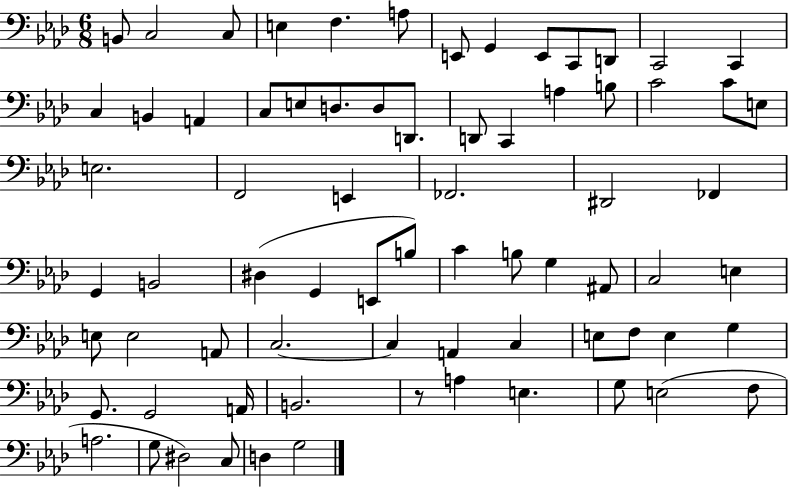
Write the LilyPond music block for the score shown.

{
  \clef bass
  \numericTimeSignature
  \time 6/8
  \key aes \major
  b,8 c2 c8 | e4 f4. a8 | e,8 g,4 e,8 c,8 d,8 | c,2 c,4 | \break c4 b,4 a,4 | c8 e8 d8. d8 d,8. | d,8 c,4 a4 b8 | c'2 c'8 e8 | \break e2. | f,2 e,4 | fes,2. | dis,2 fes,4 | \break g,4 b,2 | dis4( g,4 e,8 b8) | c'4 b8 g4 ais,8 | c2 e4 | \break e8 e2 a,8 | c2.~ | c4 a,4 c4 | e8 f8 e4 g4 | \break g,8. g,2 a,16 | b,2. | r8 a4 e4. | g8 e2( f8 | \break a2. | g8 dis2) c8 | d4 g2 | \bar "|."
}